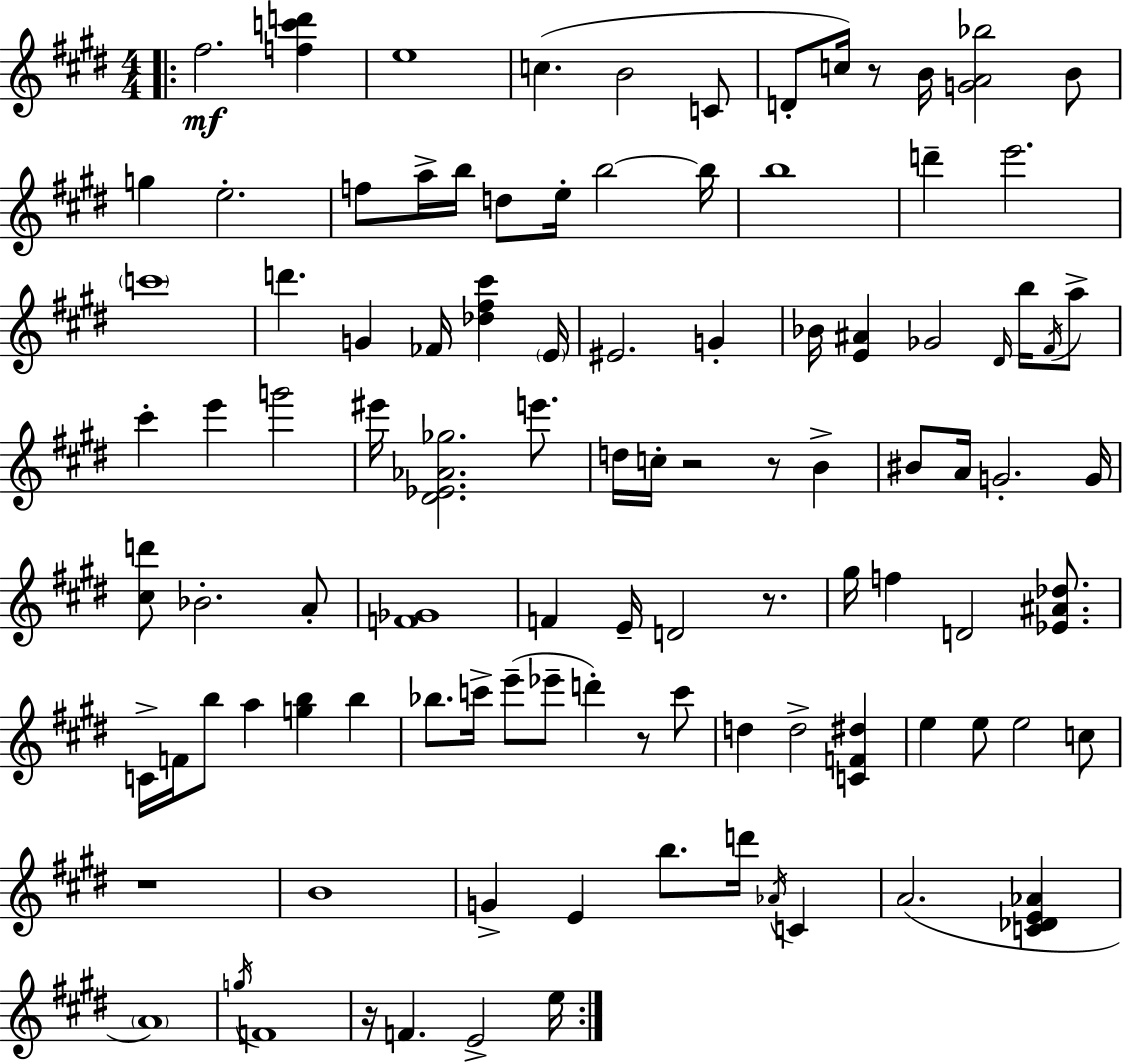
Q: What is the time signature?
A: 4/4